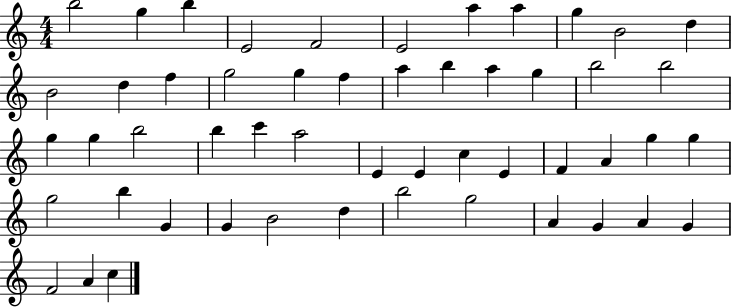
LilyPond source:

{
  \clef treble
  \numericTimeSignature
  \time 4/4
  \key c \major
  b''2 g''4 b''4 | e'2 f'2 | e'2 a''4 a''4 | g''4 b'2 d''4 | \break b'2 d''4 f''4 | g''2 g''4 f''4 | a''4 b''4 a''4 g''4 | b''2 b''2 | \break g''4 g''4 b''2 | b''4 c'''4 a''2 | e'4 e'4 c''4 e'4 | f'4 a'4 g''4 g''4 | \break g''2 b''4 g'4 | g'4 b'2 d''4 | b''2 g''2 | a'4 g'4 a'4 g'4 | \break f'2 a'4 c''4 | \bar "|."
}